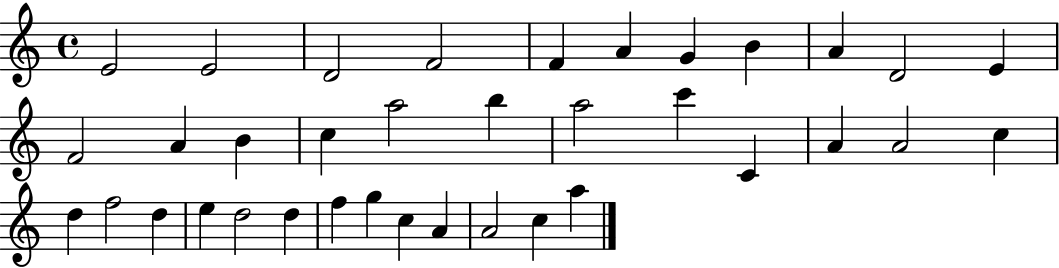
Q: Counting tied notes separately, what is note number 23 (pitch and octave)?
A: C5